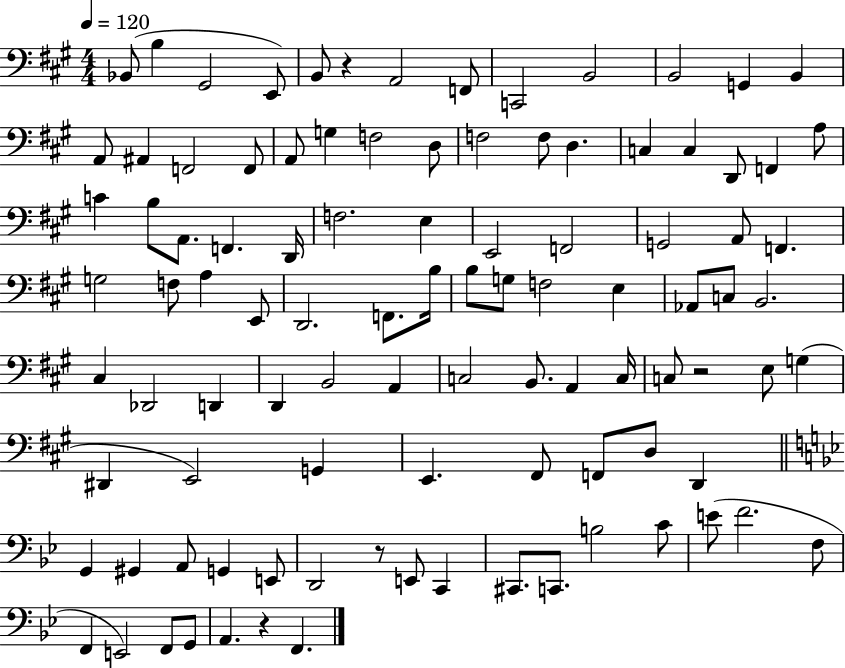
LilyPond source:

{
  \clef bass
  \numericTimeSignature
  \time 4/4
  \key a \major
  \tempo 4 = 120
  bes,8( b4 gis,2 e,8) | b,8 r4 a,2 f,8 | c,2 b,2 | b,2 g,4 b,4 | \break a,8 ais,4 f,2 f,8 | a,8 g4 f2 d8 | f2 f8 d4. | c4 c4 d,8 f,4 a8 | \break c'4 b8 a,8. f,4. d,16 | f2. e4 | e,2 f,2 | g,2 a,8 f,4. | \break g2 f8 a4 e,8 | d,2. f,8. b16 | b8 g8 f2 e4 | aes,8 c8 b,2. | \break cis4 des,2 d,4 | d,4 b,2 a,4 | c2 b,8. a,4 c16 | c8 r2 e8 g4( | \break dis,4 e,2) g,4 | e,4. fis,8 f,8 d8 d,4 | \bar "||" \break \key g \minor g,4 gis,4 a,8 g,4 e,8 | d,2 r8 e,8 c,4 | cis,8. c,8. b2 c'8 | e'8( f'2. f8 | \break f,4 e,2) f,8 g,8 | a,4. r4 f,4. | \bar "|."
}